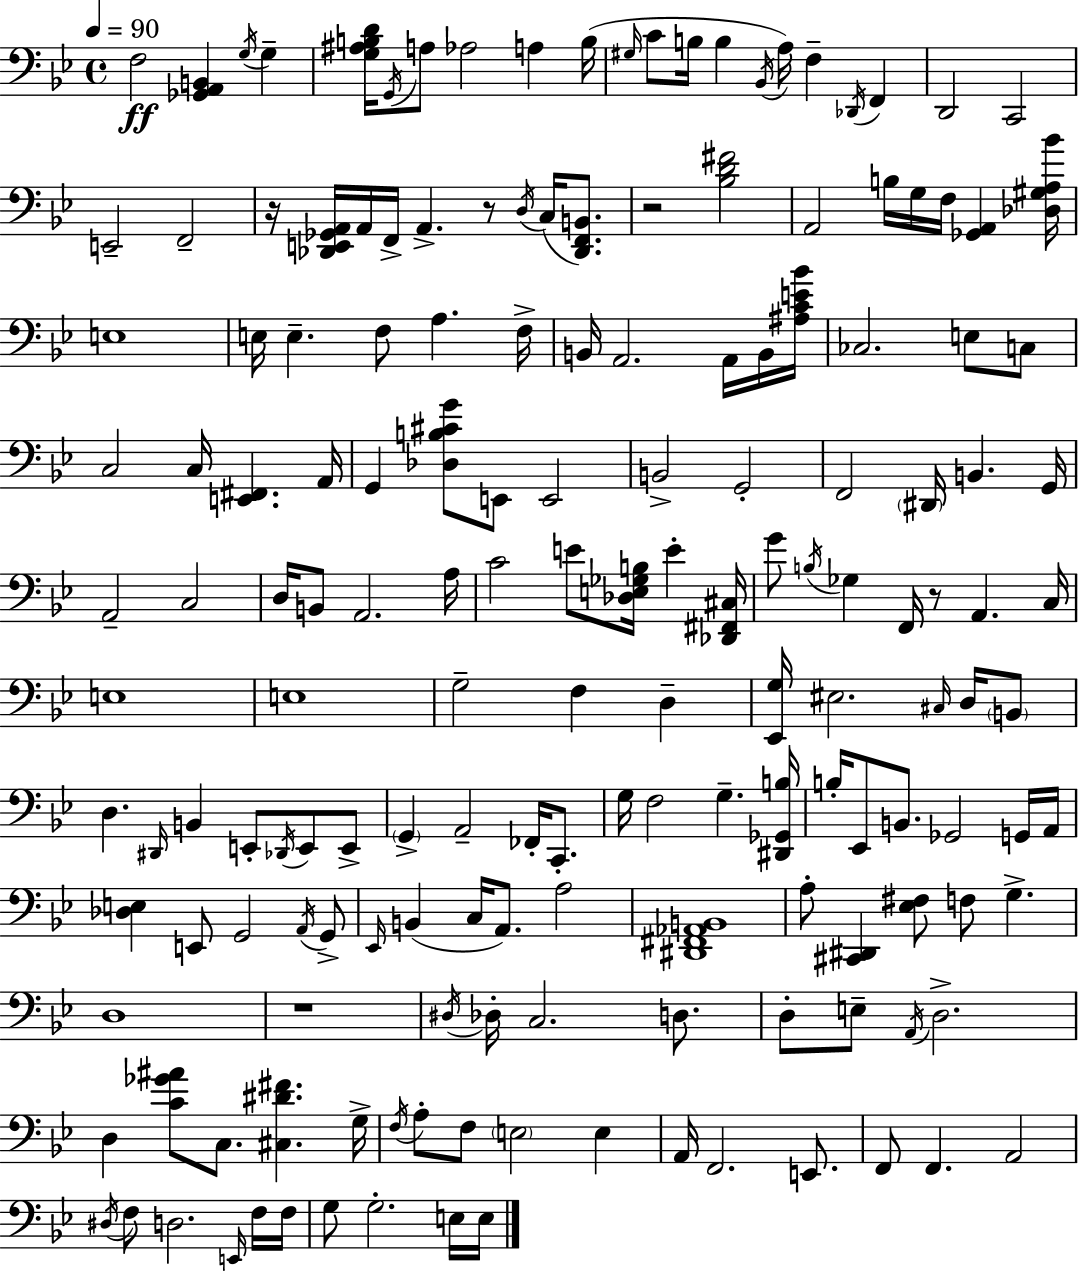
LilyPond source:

{
  \clef bass
  \time 4/4
  \defaultTimeSignature
  \key bes \major
  \tempo 4 = 90
  f2\ff <ges, a, b,>4 \acciaccatura { g16 } g4-- | <g ais b d'>16 \acciaccatura { g,16 } a8 aes2 a4 b16( | \grace { gis16 } c'8 b16 b4 \acciaccatura { bes,16 }) a16 f4-- \acciaccatura { des,16 } f,4 | d,2 c,2 | \break e,2-- f,2-- | r16 <des, e, ges, a,>16 a,16 f,16-> a,4.-> r8 \acciaccatura { d16 }( c16 <des, f, b,>8.) | r2 <bes d' fis'>2 | a,2 b16 g16 f16 <ges, a,>4 <des gis a bes'>16 | \break e1 | e16 e4.-- f8 a4. f16-> | b,16 a,2. a,16 b,16 <ais c' e' bes'>16 | ces2. e8 c8 | \break c2 c16 <e, fis,>4. a,16 | g,4 <des b cis' g'>8 e,8 e,2 | b,2-> g,2-. | f,2 \parenthesize dis,16 b,4. g,16 | \break a,2-- c2 | d16 b,8 a,2. a16 | c'2 e'8 <des e ges b>16 e'4-. <des, fis, cis>16 | g'8 \acciaccatura { b16 } ges4 f,16 r8 a,4. c16 | \break e1 | e1 | g2-- f4 d4-- | <ees, g>16 eis2. \grace { cis16 } d16 \parenthesize b,8 | \break d4. \grace { dis,16 } b,4 e,8-. \acciaccatura { des,16 } e,8 e,8-> | \parenthesize g,4-> a,2-- fes,16-. c,8.-. | g16 f2 g4.-- <dis, ges, b>16 | b16-. ees,8 b,8. ges,2 g,16 a,16 | \break <des e>4 e,8 g,2 \acciaccatura { a,16 } g,8-> | \grace { ees,16 } b,4( c16 a,8.) a2 | <dis, fis, aes, b,>1 | a8-. <cis, dis,>4 <ees fis>8 f8 g4.-> | \break d1 | r1 | \acciaccatura { dis16 } des16-. c2. d8. | d8-. e8-- \acciaccatura { a,16 } d2.-> | \break d4 <c' ges' ais'>8 c8. <cis dis' fis'>4. g16-> | \acciaccatura { f16 } a8-. f8 \parenthesize e2 e4 | a,16 f,2. e,8. | f,8 f,4. a,2 | \break \acciaccatura { dis16 } f8 d2. \grace { e,16 } f16 f16 | g8 g2.-. e16 e16 | \bar "|."
}